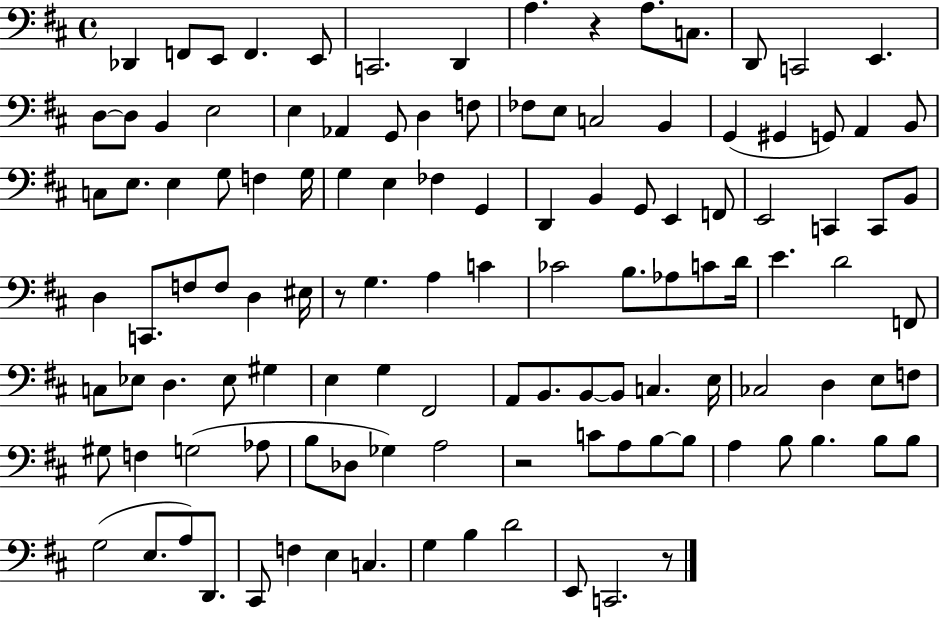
Db2/q F2/e E2/e F2/q. E2/e C2/h. D2/q A3/q. R/q A3/e. C3/e. D2/e C2/h E2/q. D3/e D3/e B2/q E3/h E3/q Ab2/q G2/e D3/q F3/e Fb3/e E3/e C3/h B2/q G2/q G#2/q G2/e A2/q B2/e C3/e E3/e. E3/q G3/e F3/q G3/s G3/q E3/q Fb3/q G2/q D2/q B2/q G2/e E2/q F2/e E2/h C2/q C2/e B2/e D3/q C2/e. F3/e F3/e D3/q E#3/s R/e G3/q. A3/q C4/q Cb4/h B3/e. Ab3/e C4/e D4/s E4/q. D4/h F2/e C3/e Eb3/e D3/q. Eb3/e G#3/q E3/q G3/q F#2/h A2/e B2/e. B2/e B2/e C3/q. E3/s Cb3/h D3/q E3/e F3/e G#3/e F3/q G3/h Ab3/e B3/e Db3/e Gb3/q A3/h R/h C4/e A3/e B3/e B3/e A3/q B3/e B3/q. B3/e B3/e G3/h E3/e. A3/e D2/e. C#2/e F3/q E3/q C3/q. G3/q B3/q D4/h E2/e C2/h. R/e